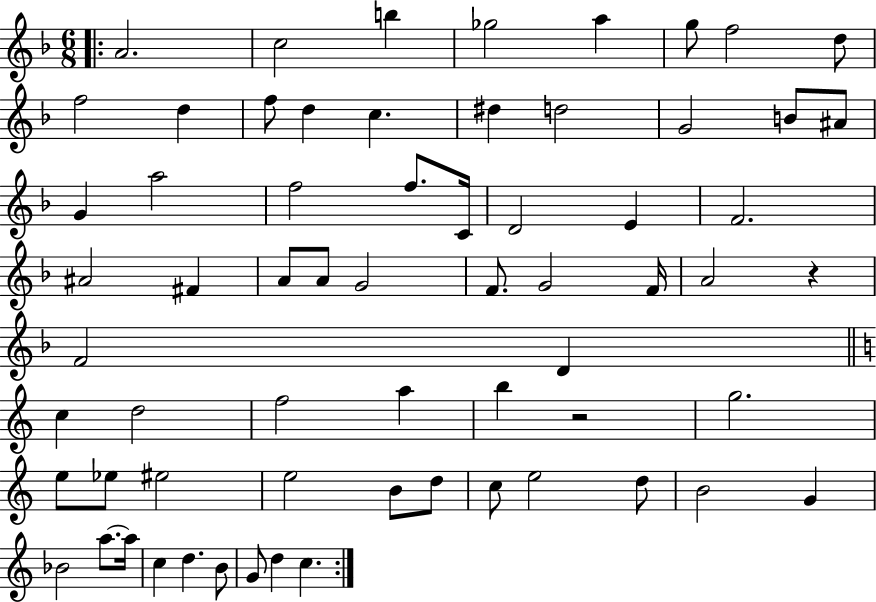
A4/h. C5/h B5/q Gb5/h A5/q G5/e F5/h D5/e F5/h D5/q F5/e D5/q C5/q. D#5/q D5/h G4/h B4/e A#4/e G4/q A5/h F5/h F5/e. C4/s D4/h E4/q F4/h. A#4/h F#4/q A4/e A4/e G4/h F4/e. G4/h F4/s A4/h R/q F4/h D4/q C5/q D5/h F5/h A5/q B5/q R/h G5/h. E5/e Eb5/e E#5/h E5/h B4/e D5/e C5/e E5/h D5/e B4/h G4/q Bb4/h A5/e. A5/s C5/q D5/q. B4/e G4/e D5/q C5/q.